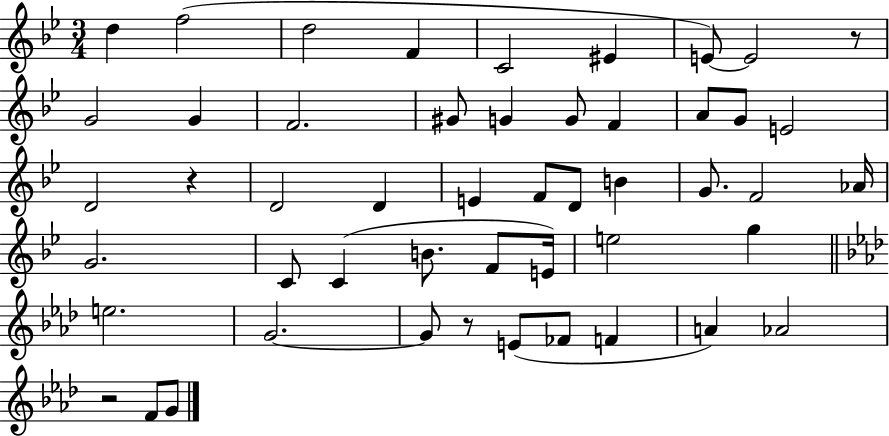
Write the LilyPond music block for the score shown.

{
  \clef treble
  \numericTimeSignature
  \time 3/4
  \key bes \major
  d''4 f''2( | d''2 f'4 | c'2 eis'4 | e'8~) e'2 r8 | \break g'2 g'4 | f'2. | gis'8 g'4 g'8 f'4 | a'8 g'8 e'2 | \break d'2 r4 | d'2 d'4 | e'4 f'8 d'8 b'4 | g'8. f'2 aes'16 | \break g'2. | c'8 c'4( b'8. f'8 e'16) | e''2 g''4 | \bar "||" \break \key aes \major e''2. | g'2.~ | g'8 r8 e'8( fes'8 f'4 | a'4) aes'2 | \break r2 f'8 g'8 | \bar "|."
}